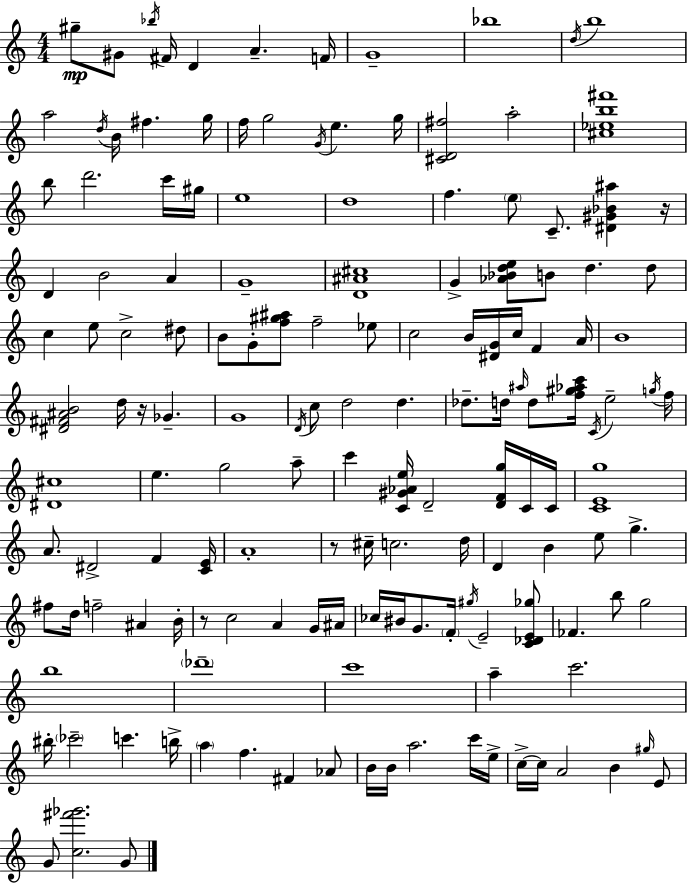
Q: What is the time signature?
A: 4/4